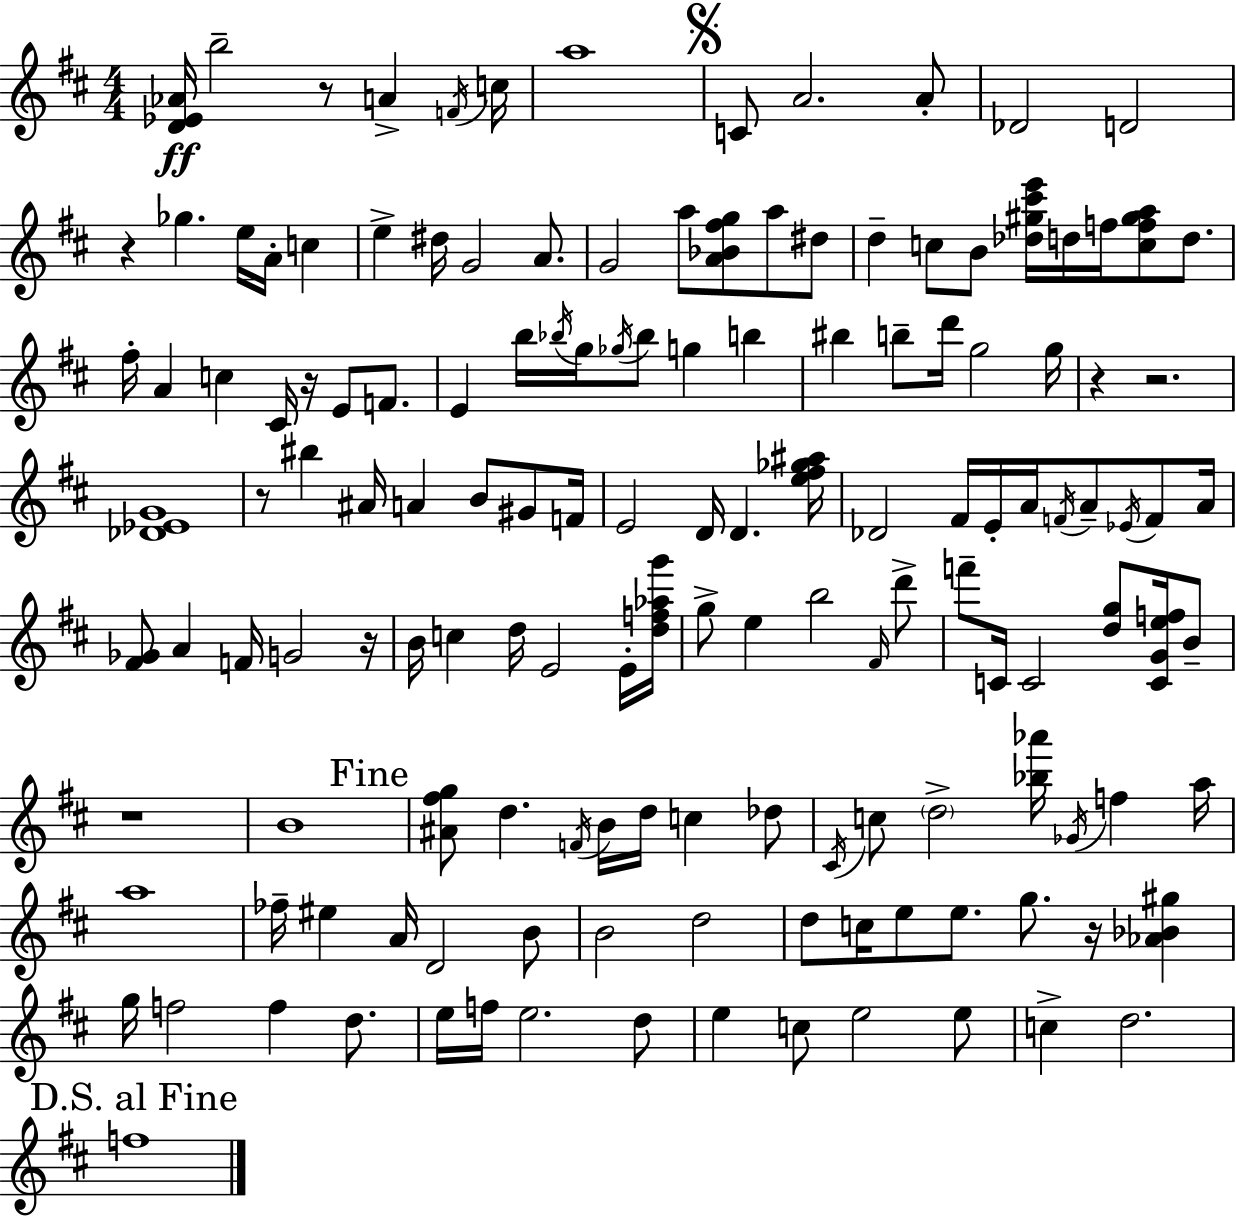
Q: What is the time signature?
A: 4/4